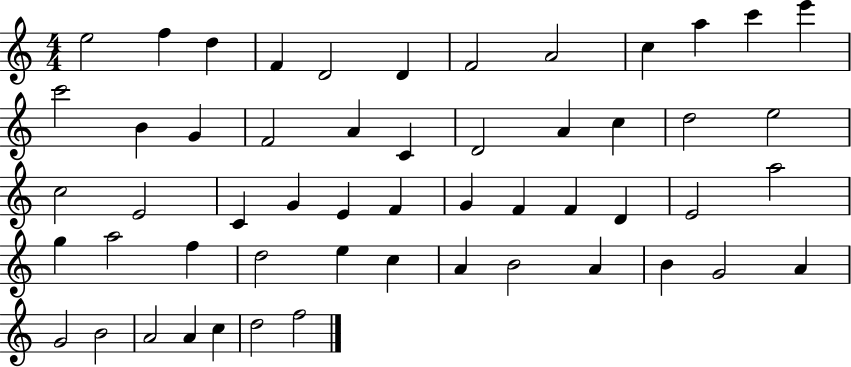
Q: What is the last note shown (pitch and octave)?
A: F5